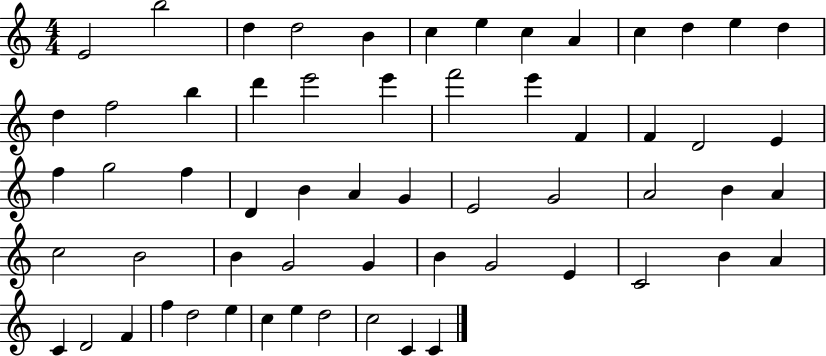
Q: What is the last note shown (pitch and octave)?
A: C4